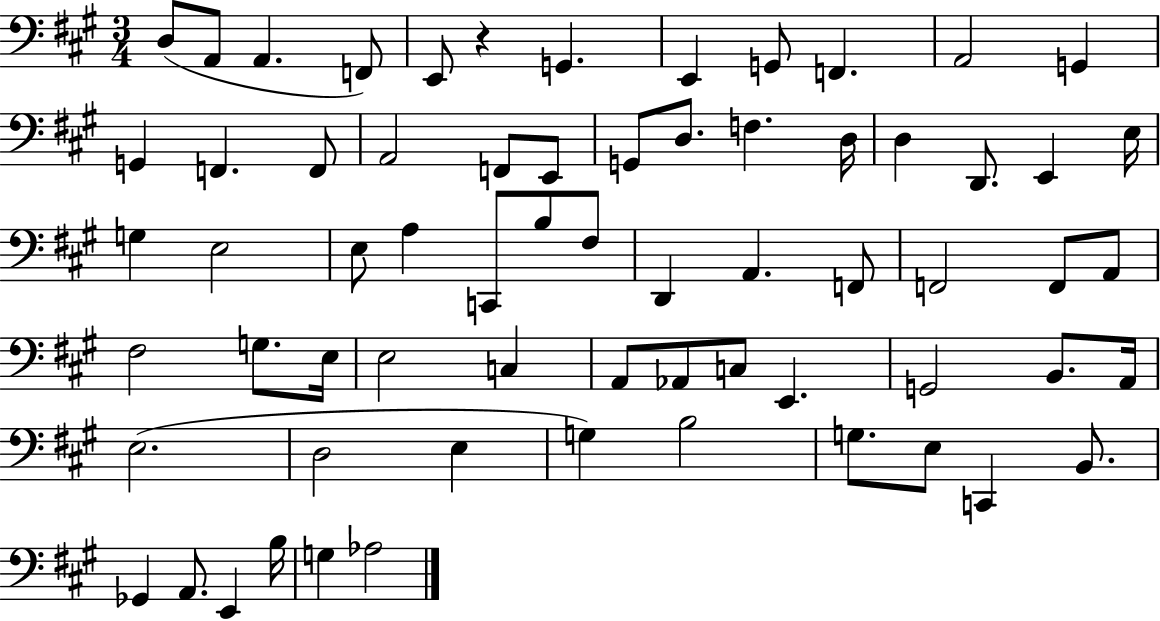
{
  \clef bass
  \numericTimeSignature
  \time 3/4
  \key a \major
  d8( a,8 a,4. f,8) | e,8 r4 g,4. | e,4 g,8 f,4. | a,2 g,4 | \break g,4 f,4. f,8 | a,2 f,8 e,8 | g,8 d8. f4. d16 | d4 d,8. e,4 e16 | \break g4 e2 | e8 a4 c,8 b8 fis8 | d,4 a,4. f,8 | f,2 f,8 a,8 | \break fis2 g8. e16 | e2 c4 | a,8 aes,8 c8 e,4. | g,2 b,8. a,16 | \break e2.( | d2 e4 | g4) b2 | g8. e8 c,4 b,8. | \break ges,4 a,8. e,4 b16 | g4 aes2 | \bar "|."
}